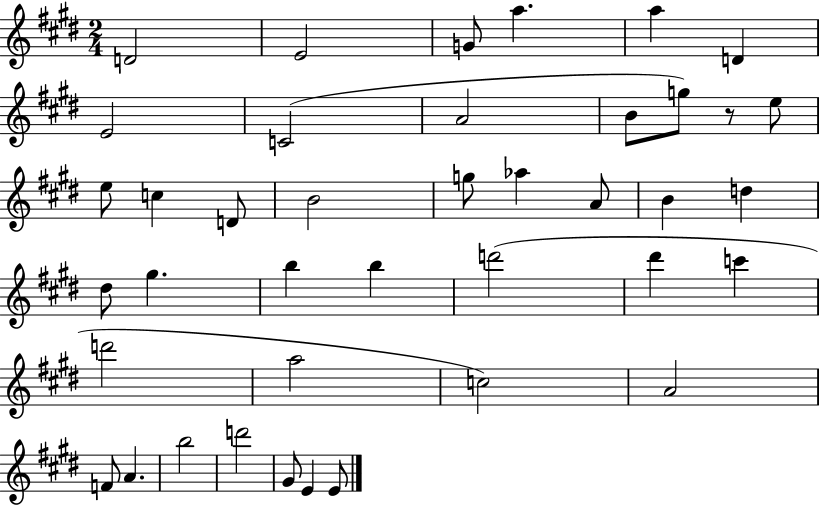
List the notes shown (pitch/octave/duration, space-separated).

D4/h E4/h G4/e A5/q. A5/q D4/q E4/h C4/h A4/h B4/e G5/e R/e E5/e E5/e C5/q D4/e B4/h G5/e Ab5/q A4/e B4/q D5/q D#5/e G#5/q. B5/q B5/q D6/h D#6/q C6/q D6/h A5/h C5/h A4/h F4/e A4/q. B5/h D6/h G#4/e E4/q E4/e